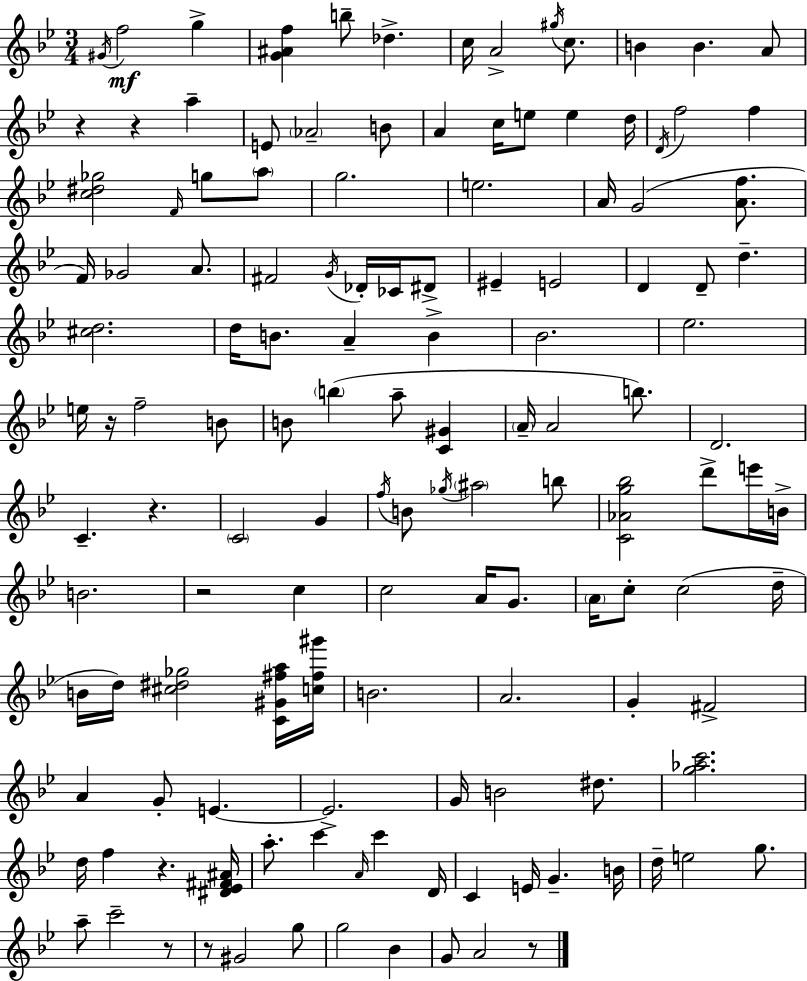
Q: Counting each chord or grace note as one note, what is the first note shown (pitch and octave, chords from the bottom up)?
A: G#4